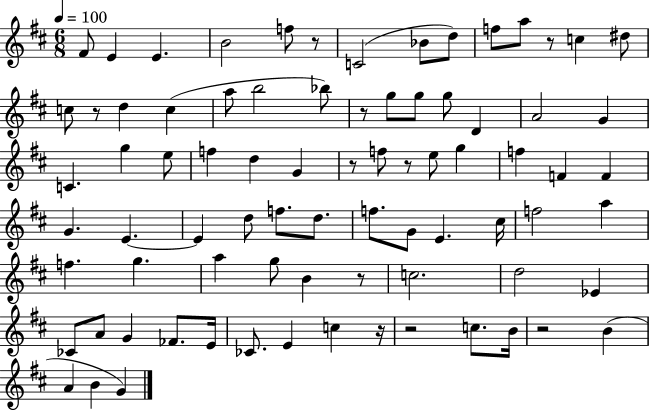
X:1
T:
M:6/8
L:1/8
Q:1/4=100
K:D
F E2 E3 | B4 =f z | (=C4 _B d) | =f a z =c2 ^d |
=c z d2 (=c2 | a b4 _b) | z g g g D2 | A4 G2 |
=C3 g2 e | =f2 d2 G2 | z =f z e g2 | =f2 =F2 =F2 |
G3 E3- | E2 d =f3/2 d3/2 | =f3/2 G E3 c/2 | =f4 a2 |
=f3 g3 | a2 g B2 z | =c6 | d4 _E2 |
_C A G2 _F3/2 E/2 | _C3/2 E2 =c2 z/2 | z4 =c3/2 B/2 | z4 (B2 |
A2 B2 G2) |]